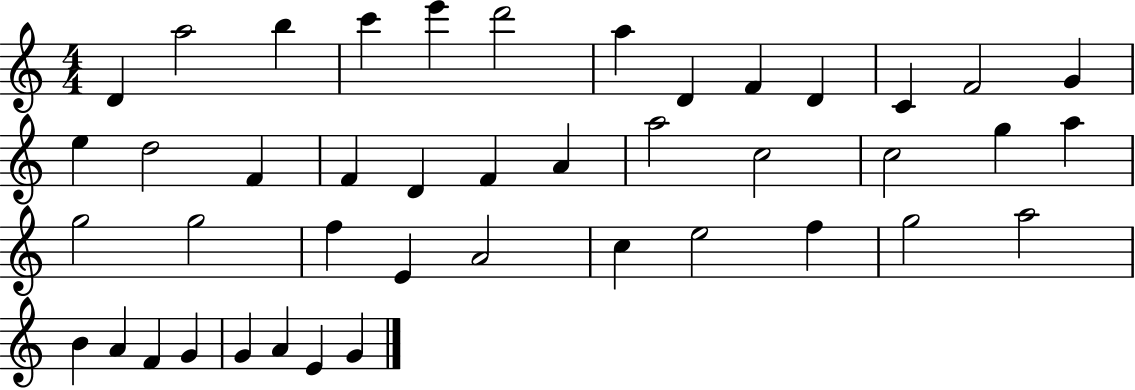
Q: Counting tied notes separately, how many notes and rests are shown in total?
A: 43